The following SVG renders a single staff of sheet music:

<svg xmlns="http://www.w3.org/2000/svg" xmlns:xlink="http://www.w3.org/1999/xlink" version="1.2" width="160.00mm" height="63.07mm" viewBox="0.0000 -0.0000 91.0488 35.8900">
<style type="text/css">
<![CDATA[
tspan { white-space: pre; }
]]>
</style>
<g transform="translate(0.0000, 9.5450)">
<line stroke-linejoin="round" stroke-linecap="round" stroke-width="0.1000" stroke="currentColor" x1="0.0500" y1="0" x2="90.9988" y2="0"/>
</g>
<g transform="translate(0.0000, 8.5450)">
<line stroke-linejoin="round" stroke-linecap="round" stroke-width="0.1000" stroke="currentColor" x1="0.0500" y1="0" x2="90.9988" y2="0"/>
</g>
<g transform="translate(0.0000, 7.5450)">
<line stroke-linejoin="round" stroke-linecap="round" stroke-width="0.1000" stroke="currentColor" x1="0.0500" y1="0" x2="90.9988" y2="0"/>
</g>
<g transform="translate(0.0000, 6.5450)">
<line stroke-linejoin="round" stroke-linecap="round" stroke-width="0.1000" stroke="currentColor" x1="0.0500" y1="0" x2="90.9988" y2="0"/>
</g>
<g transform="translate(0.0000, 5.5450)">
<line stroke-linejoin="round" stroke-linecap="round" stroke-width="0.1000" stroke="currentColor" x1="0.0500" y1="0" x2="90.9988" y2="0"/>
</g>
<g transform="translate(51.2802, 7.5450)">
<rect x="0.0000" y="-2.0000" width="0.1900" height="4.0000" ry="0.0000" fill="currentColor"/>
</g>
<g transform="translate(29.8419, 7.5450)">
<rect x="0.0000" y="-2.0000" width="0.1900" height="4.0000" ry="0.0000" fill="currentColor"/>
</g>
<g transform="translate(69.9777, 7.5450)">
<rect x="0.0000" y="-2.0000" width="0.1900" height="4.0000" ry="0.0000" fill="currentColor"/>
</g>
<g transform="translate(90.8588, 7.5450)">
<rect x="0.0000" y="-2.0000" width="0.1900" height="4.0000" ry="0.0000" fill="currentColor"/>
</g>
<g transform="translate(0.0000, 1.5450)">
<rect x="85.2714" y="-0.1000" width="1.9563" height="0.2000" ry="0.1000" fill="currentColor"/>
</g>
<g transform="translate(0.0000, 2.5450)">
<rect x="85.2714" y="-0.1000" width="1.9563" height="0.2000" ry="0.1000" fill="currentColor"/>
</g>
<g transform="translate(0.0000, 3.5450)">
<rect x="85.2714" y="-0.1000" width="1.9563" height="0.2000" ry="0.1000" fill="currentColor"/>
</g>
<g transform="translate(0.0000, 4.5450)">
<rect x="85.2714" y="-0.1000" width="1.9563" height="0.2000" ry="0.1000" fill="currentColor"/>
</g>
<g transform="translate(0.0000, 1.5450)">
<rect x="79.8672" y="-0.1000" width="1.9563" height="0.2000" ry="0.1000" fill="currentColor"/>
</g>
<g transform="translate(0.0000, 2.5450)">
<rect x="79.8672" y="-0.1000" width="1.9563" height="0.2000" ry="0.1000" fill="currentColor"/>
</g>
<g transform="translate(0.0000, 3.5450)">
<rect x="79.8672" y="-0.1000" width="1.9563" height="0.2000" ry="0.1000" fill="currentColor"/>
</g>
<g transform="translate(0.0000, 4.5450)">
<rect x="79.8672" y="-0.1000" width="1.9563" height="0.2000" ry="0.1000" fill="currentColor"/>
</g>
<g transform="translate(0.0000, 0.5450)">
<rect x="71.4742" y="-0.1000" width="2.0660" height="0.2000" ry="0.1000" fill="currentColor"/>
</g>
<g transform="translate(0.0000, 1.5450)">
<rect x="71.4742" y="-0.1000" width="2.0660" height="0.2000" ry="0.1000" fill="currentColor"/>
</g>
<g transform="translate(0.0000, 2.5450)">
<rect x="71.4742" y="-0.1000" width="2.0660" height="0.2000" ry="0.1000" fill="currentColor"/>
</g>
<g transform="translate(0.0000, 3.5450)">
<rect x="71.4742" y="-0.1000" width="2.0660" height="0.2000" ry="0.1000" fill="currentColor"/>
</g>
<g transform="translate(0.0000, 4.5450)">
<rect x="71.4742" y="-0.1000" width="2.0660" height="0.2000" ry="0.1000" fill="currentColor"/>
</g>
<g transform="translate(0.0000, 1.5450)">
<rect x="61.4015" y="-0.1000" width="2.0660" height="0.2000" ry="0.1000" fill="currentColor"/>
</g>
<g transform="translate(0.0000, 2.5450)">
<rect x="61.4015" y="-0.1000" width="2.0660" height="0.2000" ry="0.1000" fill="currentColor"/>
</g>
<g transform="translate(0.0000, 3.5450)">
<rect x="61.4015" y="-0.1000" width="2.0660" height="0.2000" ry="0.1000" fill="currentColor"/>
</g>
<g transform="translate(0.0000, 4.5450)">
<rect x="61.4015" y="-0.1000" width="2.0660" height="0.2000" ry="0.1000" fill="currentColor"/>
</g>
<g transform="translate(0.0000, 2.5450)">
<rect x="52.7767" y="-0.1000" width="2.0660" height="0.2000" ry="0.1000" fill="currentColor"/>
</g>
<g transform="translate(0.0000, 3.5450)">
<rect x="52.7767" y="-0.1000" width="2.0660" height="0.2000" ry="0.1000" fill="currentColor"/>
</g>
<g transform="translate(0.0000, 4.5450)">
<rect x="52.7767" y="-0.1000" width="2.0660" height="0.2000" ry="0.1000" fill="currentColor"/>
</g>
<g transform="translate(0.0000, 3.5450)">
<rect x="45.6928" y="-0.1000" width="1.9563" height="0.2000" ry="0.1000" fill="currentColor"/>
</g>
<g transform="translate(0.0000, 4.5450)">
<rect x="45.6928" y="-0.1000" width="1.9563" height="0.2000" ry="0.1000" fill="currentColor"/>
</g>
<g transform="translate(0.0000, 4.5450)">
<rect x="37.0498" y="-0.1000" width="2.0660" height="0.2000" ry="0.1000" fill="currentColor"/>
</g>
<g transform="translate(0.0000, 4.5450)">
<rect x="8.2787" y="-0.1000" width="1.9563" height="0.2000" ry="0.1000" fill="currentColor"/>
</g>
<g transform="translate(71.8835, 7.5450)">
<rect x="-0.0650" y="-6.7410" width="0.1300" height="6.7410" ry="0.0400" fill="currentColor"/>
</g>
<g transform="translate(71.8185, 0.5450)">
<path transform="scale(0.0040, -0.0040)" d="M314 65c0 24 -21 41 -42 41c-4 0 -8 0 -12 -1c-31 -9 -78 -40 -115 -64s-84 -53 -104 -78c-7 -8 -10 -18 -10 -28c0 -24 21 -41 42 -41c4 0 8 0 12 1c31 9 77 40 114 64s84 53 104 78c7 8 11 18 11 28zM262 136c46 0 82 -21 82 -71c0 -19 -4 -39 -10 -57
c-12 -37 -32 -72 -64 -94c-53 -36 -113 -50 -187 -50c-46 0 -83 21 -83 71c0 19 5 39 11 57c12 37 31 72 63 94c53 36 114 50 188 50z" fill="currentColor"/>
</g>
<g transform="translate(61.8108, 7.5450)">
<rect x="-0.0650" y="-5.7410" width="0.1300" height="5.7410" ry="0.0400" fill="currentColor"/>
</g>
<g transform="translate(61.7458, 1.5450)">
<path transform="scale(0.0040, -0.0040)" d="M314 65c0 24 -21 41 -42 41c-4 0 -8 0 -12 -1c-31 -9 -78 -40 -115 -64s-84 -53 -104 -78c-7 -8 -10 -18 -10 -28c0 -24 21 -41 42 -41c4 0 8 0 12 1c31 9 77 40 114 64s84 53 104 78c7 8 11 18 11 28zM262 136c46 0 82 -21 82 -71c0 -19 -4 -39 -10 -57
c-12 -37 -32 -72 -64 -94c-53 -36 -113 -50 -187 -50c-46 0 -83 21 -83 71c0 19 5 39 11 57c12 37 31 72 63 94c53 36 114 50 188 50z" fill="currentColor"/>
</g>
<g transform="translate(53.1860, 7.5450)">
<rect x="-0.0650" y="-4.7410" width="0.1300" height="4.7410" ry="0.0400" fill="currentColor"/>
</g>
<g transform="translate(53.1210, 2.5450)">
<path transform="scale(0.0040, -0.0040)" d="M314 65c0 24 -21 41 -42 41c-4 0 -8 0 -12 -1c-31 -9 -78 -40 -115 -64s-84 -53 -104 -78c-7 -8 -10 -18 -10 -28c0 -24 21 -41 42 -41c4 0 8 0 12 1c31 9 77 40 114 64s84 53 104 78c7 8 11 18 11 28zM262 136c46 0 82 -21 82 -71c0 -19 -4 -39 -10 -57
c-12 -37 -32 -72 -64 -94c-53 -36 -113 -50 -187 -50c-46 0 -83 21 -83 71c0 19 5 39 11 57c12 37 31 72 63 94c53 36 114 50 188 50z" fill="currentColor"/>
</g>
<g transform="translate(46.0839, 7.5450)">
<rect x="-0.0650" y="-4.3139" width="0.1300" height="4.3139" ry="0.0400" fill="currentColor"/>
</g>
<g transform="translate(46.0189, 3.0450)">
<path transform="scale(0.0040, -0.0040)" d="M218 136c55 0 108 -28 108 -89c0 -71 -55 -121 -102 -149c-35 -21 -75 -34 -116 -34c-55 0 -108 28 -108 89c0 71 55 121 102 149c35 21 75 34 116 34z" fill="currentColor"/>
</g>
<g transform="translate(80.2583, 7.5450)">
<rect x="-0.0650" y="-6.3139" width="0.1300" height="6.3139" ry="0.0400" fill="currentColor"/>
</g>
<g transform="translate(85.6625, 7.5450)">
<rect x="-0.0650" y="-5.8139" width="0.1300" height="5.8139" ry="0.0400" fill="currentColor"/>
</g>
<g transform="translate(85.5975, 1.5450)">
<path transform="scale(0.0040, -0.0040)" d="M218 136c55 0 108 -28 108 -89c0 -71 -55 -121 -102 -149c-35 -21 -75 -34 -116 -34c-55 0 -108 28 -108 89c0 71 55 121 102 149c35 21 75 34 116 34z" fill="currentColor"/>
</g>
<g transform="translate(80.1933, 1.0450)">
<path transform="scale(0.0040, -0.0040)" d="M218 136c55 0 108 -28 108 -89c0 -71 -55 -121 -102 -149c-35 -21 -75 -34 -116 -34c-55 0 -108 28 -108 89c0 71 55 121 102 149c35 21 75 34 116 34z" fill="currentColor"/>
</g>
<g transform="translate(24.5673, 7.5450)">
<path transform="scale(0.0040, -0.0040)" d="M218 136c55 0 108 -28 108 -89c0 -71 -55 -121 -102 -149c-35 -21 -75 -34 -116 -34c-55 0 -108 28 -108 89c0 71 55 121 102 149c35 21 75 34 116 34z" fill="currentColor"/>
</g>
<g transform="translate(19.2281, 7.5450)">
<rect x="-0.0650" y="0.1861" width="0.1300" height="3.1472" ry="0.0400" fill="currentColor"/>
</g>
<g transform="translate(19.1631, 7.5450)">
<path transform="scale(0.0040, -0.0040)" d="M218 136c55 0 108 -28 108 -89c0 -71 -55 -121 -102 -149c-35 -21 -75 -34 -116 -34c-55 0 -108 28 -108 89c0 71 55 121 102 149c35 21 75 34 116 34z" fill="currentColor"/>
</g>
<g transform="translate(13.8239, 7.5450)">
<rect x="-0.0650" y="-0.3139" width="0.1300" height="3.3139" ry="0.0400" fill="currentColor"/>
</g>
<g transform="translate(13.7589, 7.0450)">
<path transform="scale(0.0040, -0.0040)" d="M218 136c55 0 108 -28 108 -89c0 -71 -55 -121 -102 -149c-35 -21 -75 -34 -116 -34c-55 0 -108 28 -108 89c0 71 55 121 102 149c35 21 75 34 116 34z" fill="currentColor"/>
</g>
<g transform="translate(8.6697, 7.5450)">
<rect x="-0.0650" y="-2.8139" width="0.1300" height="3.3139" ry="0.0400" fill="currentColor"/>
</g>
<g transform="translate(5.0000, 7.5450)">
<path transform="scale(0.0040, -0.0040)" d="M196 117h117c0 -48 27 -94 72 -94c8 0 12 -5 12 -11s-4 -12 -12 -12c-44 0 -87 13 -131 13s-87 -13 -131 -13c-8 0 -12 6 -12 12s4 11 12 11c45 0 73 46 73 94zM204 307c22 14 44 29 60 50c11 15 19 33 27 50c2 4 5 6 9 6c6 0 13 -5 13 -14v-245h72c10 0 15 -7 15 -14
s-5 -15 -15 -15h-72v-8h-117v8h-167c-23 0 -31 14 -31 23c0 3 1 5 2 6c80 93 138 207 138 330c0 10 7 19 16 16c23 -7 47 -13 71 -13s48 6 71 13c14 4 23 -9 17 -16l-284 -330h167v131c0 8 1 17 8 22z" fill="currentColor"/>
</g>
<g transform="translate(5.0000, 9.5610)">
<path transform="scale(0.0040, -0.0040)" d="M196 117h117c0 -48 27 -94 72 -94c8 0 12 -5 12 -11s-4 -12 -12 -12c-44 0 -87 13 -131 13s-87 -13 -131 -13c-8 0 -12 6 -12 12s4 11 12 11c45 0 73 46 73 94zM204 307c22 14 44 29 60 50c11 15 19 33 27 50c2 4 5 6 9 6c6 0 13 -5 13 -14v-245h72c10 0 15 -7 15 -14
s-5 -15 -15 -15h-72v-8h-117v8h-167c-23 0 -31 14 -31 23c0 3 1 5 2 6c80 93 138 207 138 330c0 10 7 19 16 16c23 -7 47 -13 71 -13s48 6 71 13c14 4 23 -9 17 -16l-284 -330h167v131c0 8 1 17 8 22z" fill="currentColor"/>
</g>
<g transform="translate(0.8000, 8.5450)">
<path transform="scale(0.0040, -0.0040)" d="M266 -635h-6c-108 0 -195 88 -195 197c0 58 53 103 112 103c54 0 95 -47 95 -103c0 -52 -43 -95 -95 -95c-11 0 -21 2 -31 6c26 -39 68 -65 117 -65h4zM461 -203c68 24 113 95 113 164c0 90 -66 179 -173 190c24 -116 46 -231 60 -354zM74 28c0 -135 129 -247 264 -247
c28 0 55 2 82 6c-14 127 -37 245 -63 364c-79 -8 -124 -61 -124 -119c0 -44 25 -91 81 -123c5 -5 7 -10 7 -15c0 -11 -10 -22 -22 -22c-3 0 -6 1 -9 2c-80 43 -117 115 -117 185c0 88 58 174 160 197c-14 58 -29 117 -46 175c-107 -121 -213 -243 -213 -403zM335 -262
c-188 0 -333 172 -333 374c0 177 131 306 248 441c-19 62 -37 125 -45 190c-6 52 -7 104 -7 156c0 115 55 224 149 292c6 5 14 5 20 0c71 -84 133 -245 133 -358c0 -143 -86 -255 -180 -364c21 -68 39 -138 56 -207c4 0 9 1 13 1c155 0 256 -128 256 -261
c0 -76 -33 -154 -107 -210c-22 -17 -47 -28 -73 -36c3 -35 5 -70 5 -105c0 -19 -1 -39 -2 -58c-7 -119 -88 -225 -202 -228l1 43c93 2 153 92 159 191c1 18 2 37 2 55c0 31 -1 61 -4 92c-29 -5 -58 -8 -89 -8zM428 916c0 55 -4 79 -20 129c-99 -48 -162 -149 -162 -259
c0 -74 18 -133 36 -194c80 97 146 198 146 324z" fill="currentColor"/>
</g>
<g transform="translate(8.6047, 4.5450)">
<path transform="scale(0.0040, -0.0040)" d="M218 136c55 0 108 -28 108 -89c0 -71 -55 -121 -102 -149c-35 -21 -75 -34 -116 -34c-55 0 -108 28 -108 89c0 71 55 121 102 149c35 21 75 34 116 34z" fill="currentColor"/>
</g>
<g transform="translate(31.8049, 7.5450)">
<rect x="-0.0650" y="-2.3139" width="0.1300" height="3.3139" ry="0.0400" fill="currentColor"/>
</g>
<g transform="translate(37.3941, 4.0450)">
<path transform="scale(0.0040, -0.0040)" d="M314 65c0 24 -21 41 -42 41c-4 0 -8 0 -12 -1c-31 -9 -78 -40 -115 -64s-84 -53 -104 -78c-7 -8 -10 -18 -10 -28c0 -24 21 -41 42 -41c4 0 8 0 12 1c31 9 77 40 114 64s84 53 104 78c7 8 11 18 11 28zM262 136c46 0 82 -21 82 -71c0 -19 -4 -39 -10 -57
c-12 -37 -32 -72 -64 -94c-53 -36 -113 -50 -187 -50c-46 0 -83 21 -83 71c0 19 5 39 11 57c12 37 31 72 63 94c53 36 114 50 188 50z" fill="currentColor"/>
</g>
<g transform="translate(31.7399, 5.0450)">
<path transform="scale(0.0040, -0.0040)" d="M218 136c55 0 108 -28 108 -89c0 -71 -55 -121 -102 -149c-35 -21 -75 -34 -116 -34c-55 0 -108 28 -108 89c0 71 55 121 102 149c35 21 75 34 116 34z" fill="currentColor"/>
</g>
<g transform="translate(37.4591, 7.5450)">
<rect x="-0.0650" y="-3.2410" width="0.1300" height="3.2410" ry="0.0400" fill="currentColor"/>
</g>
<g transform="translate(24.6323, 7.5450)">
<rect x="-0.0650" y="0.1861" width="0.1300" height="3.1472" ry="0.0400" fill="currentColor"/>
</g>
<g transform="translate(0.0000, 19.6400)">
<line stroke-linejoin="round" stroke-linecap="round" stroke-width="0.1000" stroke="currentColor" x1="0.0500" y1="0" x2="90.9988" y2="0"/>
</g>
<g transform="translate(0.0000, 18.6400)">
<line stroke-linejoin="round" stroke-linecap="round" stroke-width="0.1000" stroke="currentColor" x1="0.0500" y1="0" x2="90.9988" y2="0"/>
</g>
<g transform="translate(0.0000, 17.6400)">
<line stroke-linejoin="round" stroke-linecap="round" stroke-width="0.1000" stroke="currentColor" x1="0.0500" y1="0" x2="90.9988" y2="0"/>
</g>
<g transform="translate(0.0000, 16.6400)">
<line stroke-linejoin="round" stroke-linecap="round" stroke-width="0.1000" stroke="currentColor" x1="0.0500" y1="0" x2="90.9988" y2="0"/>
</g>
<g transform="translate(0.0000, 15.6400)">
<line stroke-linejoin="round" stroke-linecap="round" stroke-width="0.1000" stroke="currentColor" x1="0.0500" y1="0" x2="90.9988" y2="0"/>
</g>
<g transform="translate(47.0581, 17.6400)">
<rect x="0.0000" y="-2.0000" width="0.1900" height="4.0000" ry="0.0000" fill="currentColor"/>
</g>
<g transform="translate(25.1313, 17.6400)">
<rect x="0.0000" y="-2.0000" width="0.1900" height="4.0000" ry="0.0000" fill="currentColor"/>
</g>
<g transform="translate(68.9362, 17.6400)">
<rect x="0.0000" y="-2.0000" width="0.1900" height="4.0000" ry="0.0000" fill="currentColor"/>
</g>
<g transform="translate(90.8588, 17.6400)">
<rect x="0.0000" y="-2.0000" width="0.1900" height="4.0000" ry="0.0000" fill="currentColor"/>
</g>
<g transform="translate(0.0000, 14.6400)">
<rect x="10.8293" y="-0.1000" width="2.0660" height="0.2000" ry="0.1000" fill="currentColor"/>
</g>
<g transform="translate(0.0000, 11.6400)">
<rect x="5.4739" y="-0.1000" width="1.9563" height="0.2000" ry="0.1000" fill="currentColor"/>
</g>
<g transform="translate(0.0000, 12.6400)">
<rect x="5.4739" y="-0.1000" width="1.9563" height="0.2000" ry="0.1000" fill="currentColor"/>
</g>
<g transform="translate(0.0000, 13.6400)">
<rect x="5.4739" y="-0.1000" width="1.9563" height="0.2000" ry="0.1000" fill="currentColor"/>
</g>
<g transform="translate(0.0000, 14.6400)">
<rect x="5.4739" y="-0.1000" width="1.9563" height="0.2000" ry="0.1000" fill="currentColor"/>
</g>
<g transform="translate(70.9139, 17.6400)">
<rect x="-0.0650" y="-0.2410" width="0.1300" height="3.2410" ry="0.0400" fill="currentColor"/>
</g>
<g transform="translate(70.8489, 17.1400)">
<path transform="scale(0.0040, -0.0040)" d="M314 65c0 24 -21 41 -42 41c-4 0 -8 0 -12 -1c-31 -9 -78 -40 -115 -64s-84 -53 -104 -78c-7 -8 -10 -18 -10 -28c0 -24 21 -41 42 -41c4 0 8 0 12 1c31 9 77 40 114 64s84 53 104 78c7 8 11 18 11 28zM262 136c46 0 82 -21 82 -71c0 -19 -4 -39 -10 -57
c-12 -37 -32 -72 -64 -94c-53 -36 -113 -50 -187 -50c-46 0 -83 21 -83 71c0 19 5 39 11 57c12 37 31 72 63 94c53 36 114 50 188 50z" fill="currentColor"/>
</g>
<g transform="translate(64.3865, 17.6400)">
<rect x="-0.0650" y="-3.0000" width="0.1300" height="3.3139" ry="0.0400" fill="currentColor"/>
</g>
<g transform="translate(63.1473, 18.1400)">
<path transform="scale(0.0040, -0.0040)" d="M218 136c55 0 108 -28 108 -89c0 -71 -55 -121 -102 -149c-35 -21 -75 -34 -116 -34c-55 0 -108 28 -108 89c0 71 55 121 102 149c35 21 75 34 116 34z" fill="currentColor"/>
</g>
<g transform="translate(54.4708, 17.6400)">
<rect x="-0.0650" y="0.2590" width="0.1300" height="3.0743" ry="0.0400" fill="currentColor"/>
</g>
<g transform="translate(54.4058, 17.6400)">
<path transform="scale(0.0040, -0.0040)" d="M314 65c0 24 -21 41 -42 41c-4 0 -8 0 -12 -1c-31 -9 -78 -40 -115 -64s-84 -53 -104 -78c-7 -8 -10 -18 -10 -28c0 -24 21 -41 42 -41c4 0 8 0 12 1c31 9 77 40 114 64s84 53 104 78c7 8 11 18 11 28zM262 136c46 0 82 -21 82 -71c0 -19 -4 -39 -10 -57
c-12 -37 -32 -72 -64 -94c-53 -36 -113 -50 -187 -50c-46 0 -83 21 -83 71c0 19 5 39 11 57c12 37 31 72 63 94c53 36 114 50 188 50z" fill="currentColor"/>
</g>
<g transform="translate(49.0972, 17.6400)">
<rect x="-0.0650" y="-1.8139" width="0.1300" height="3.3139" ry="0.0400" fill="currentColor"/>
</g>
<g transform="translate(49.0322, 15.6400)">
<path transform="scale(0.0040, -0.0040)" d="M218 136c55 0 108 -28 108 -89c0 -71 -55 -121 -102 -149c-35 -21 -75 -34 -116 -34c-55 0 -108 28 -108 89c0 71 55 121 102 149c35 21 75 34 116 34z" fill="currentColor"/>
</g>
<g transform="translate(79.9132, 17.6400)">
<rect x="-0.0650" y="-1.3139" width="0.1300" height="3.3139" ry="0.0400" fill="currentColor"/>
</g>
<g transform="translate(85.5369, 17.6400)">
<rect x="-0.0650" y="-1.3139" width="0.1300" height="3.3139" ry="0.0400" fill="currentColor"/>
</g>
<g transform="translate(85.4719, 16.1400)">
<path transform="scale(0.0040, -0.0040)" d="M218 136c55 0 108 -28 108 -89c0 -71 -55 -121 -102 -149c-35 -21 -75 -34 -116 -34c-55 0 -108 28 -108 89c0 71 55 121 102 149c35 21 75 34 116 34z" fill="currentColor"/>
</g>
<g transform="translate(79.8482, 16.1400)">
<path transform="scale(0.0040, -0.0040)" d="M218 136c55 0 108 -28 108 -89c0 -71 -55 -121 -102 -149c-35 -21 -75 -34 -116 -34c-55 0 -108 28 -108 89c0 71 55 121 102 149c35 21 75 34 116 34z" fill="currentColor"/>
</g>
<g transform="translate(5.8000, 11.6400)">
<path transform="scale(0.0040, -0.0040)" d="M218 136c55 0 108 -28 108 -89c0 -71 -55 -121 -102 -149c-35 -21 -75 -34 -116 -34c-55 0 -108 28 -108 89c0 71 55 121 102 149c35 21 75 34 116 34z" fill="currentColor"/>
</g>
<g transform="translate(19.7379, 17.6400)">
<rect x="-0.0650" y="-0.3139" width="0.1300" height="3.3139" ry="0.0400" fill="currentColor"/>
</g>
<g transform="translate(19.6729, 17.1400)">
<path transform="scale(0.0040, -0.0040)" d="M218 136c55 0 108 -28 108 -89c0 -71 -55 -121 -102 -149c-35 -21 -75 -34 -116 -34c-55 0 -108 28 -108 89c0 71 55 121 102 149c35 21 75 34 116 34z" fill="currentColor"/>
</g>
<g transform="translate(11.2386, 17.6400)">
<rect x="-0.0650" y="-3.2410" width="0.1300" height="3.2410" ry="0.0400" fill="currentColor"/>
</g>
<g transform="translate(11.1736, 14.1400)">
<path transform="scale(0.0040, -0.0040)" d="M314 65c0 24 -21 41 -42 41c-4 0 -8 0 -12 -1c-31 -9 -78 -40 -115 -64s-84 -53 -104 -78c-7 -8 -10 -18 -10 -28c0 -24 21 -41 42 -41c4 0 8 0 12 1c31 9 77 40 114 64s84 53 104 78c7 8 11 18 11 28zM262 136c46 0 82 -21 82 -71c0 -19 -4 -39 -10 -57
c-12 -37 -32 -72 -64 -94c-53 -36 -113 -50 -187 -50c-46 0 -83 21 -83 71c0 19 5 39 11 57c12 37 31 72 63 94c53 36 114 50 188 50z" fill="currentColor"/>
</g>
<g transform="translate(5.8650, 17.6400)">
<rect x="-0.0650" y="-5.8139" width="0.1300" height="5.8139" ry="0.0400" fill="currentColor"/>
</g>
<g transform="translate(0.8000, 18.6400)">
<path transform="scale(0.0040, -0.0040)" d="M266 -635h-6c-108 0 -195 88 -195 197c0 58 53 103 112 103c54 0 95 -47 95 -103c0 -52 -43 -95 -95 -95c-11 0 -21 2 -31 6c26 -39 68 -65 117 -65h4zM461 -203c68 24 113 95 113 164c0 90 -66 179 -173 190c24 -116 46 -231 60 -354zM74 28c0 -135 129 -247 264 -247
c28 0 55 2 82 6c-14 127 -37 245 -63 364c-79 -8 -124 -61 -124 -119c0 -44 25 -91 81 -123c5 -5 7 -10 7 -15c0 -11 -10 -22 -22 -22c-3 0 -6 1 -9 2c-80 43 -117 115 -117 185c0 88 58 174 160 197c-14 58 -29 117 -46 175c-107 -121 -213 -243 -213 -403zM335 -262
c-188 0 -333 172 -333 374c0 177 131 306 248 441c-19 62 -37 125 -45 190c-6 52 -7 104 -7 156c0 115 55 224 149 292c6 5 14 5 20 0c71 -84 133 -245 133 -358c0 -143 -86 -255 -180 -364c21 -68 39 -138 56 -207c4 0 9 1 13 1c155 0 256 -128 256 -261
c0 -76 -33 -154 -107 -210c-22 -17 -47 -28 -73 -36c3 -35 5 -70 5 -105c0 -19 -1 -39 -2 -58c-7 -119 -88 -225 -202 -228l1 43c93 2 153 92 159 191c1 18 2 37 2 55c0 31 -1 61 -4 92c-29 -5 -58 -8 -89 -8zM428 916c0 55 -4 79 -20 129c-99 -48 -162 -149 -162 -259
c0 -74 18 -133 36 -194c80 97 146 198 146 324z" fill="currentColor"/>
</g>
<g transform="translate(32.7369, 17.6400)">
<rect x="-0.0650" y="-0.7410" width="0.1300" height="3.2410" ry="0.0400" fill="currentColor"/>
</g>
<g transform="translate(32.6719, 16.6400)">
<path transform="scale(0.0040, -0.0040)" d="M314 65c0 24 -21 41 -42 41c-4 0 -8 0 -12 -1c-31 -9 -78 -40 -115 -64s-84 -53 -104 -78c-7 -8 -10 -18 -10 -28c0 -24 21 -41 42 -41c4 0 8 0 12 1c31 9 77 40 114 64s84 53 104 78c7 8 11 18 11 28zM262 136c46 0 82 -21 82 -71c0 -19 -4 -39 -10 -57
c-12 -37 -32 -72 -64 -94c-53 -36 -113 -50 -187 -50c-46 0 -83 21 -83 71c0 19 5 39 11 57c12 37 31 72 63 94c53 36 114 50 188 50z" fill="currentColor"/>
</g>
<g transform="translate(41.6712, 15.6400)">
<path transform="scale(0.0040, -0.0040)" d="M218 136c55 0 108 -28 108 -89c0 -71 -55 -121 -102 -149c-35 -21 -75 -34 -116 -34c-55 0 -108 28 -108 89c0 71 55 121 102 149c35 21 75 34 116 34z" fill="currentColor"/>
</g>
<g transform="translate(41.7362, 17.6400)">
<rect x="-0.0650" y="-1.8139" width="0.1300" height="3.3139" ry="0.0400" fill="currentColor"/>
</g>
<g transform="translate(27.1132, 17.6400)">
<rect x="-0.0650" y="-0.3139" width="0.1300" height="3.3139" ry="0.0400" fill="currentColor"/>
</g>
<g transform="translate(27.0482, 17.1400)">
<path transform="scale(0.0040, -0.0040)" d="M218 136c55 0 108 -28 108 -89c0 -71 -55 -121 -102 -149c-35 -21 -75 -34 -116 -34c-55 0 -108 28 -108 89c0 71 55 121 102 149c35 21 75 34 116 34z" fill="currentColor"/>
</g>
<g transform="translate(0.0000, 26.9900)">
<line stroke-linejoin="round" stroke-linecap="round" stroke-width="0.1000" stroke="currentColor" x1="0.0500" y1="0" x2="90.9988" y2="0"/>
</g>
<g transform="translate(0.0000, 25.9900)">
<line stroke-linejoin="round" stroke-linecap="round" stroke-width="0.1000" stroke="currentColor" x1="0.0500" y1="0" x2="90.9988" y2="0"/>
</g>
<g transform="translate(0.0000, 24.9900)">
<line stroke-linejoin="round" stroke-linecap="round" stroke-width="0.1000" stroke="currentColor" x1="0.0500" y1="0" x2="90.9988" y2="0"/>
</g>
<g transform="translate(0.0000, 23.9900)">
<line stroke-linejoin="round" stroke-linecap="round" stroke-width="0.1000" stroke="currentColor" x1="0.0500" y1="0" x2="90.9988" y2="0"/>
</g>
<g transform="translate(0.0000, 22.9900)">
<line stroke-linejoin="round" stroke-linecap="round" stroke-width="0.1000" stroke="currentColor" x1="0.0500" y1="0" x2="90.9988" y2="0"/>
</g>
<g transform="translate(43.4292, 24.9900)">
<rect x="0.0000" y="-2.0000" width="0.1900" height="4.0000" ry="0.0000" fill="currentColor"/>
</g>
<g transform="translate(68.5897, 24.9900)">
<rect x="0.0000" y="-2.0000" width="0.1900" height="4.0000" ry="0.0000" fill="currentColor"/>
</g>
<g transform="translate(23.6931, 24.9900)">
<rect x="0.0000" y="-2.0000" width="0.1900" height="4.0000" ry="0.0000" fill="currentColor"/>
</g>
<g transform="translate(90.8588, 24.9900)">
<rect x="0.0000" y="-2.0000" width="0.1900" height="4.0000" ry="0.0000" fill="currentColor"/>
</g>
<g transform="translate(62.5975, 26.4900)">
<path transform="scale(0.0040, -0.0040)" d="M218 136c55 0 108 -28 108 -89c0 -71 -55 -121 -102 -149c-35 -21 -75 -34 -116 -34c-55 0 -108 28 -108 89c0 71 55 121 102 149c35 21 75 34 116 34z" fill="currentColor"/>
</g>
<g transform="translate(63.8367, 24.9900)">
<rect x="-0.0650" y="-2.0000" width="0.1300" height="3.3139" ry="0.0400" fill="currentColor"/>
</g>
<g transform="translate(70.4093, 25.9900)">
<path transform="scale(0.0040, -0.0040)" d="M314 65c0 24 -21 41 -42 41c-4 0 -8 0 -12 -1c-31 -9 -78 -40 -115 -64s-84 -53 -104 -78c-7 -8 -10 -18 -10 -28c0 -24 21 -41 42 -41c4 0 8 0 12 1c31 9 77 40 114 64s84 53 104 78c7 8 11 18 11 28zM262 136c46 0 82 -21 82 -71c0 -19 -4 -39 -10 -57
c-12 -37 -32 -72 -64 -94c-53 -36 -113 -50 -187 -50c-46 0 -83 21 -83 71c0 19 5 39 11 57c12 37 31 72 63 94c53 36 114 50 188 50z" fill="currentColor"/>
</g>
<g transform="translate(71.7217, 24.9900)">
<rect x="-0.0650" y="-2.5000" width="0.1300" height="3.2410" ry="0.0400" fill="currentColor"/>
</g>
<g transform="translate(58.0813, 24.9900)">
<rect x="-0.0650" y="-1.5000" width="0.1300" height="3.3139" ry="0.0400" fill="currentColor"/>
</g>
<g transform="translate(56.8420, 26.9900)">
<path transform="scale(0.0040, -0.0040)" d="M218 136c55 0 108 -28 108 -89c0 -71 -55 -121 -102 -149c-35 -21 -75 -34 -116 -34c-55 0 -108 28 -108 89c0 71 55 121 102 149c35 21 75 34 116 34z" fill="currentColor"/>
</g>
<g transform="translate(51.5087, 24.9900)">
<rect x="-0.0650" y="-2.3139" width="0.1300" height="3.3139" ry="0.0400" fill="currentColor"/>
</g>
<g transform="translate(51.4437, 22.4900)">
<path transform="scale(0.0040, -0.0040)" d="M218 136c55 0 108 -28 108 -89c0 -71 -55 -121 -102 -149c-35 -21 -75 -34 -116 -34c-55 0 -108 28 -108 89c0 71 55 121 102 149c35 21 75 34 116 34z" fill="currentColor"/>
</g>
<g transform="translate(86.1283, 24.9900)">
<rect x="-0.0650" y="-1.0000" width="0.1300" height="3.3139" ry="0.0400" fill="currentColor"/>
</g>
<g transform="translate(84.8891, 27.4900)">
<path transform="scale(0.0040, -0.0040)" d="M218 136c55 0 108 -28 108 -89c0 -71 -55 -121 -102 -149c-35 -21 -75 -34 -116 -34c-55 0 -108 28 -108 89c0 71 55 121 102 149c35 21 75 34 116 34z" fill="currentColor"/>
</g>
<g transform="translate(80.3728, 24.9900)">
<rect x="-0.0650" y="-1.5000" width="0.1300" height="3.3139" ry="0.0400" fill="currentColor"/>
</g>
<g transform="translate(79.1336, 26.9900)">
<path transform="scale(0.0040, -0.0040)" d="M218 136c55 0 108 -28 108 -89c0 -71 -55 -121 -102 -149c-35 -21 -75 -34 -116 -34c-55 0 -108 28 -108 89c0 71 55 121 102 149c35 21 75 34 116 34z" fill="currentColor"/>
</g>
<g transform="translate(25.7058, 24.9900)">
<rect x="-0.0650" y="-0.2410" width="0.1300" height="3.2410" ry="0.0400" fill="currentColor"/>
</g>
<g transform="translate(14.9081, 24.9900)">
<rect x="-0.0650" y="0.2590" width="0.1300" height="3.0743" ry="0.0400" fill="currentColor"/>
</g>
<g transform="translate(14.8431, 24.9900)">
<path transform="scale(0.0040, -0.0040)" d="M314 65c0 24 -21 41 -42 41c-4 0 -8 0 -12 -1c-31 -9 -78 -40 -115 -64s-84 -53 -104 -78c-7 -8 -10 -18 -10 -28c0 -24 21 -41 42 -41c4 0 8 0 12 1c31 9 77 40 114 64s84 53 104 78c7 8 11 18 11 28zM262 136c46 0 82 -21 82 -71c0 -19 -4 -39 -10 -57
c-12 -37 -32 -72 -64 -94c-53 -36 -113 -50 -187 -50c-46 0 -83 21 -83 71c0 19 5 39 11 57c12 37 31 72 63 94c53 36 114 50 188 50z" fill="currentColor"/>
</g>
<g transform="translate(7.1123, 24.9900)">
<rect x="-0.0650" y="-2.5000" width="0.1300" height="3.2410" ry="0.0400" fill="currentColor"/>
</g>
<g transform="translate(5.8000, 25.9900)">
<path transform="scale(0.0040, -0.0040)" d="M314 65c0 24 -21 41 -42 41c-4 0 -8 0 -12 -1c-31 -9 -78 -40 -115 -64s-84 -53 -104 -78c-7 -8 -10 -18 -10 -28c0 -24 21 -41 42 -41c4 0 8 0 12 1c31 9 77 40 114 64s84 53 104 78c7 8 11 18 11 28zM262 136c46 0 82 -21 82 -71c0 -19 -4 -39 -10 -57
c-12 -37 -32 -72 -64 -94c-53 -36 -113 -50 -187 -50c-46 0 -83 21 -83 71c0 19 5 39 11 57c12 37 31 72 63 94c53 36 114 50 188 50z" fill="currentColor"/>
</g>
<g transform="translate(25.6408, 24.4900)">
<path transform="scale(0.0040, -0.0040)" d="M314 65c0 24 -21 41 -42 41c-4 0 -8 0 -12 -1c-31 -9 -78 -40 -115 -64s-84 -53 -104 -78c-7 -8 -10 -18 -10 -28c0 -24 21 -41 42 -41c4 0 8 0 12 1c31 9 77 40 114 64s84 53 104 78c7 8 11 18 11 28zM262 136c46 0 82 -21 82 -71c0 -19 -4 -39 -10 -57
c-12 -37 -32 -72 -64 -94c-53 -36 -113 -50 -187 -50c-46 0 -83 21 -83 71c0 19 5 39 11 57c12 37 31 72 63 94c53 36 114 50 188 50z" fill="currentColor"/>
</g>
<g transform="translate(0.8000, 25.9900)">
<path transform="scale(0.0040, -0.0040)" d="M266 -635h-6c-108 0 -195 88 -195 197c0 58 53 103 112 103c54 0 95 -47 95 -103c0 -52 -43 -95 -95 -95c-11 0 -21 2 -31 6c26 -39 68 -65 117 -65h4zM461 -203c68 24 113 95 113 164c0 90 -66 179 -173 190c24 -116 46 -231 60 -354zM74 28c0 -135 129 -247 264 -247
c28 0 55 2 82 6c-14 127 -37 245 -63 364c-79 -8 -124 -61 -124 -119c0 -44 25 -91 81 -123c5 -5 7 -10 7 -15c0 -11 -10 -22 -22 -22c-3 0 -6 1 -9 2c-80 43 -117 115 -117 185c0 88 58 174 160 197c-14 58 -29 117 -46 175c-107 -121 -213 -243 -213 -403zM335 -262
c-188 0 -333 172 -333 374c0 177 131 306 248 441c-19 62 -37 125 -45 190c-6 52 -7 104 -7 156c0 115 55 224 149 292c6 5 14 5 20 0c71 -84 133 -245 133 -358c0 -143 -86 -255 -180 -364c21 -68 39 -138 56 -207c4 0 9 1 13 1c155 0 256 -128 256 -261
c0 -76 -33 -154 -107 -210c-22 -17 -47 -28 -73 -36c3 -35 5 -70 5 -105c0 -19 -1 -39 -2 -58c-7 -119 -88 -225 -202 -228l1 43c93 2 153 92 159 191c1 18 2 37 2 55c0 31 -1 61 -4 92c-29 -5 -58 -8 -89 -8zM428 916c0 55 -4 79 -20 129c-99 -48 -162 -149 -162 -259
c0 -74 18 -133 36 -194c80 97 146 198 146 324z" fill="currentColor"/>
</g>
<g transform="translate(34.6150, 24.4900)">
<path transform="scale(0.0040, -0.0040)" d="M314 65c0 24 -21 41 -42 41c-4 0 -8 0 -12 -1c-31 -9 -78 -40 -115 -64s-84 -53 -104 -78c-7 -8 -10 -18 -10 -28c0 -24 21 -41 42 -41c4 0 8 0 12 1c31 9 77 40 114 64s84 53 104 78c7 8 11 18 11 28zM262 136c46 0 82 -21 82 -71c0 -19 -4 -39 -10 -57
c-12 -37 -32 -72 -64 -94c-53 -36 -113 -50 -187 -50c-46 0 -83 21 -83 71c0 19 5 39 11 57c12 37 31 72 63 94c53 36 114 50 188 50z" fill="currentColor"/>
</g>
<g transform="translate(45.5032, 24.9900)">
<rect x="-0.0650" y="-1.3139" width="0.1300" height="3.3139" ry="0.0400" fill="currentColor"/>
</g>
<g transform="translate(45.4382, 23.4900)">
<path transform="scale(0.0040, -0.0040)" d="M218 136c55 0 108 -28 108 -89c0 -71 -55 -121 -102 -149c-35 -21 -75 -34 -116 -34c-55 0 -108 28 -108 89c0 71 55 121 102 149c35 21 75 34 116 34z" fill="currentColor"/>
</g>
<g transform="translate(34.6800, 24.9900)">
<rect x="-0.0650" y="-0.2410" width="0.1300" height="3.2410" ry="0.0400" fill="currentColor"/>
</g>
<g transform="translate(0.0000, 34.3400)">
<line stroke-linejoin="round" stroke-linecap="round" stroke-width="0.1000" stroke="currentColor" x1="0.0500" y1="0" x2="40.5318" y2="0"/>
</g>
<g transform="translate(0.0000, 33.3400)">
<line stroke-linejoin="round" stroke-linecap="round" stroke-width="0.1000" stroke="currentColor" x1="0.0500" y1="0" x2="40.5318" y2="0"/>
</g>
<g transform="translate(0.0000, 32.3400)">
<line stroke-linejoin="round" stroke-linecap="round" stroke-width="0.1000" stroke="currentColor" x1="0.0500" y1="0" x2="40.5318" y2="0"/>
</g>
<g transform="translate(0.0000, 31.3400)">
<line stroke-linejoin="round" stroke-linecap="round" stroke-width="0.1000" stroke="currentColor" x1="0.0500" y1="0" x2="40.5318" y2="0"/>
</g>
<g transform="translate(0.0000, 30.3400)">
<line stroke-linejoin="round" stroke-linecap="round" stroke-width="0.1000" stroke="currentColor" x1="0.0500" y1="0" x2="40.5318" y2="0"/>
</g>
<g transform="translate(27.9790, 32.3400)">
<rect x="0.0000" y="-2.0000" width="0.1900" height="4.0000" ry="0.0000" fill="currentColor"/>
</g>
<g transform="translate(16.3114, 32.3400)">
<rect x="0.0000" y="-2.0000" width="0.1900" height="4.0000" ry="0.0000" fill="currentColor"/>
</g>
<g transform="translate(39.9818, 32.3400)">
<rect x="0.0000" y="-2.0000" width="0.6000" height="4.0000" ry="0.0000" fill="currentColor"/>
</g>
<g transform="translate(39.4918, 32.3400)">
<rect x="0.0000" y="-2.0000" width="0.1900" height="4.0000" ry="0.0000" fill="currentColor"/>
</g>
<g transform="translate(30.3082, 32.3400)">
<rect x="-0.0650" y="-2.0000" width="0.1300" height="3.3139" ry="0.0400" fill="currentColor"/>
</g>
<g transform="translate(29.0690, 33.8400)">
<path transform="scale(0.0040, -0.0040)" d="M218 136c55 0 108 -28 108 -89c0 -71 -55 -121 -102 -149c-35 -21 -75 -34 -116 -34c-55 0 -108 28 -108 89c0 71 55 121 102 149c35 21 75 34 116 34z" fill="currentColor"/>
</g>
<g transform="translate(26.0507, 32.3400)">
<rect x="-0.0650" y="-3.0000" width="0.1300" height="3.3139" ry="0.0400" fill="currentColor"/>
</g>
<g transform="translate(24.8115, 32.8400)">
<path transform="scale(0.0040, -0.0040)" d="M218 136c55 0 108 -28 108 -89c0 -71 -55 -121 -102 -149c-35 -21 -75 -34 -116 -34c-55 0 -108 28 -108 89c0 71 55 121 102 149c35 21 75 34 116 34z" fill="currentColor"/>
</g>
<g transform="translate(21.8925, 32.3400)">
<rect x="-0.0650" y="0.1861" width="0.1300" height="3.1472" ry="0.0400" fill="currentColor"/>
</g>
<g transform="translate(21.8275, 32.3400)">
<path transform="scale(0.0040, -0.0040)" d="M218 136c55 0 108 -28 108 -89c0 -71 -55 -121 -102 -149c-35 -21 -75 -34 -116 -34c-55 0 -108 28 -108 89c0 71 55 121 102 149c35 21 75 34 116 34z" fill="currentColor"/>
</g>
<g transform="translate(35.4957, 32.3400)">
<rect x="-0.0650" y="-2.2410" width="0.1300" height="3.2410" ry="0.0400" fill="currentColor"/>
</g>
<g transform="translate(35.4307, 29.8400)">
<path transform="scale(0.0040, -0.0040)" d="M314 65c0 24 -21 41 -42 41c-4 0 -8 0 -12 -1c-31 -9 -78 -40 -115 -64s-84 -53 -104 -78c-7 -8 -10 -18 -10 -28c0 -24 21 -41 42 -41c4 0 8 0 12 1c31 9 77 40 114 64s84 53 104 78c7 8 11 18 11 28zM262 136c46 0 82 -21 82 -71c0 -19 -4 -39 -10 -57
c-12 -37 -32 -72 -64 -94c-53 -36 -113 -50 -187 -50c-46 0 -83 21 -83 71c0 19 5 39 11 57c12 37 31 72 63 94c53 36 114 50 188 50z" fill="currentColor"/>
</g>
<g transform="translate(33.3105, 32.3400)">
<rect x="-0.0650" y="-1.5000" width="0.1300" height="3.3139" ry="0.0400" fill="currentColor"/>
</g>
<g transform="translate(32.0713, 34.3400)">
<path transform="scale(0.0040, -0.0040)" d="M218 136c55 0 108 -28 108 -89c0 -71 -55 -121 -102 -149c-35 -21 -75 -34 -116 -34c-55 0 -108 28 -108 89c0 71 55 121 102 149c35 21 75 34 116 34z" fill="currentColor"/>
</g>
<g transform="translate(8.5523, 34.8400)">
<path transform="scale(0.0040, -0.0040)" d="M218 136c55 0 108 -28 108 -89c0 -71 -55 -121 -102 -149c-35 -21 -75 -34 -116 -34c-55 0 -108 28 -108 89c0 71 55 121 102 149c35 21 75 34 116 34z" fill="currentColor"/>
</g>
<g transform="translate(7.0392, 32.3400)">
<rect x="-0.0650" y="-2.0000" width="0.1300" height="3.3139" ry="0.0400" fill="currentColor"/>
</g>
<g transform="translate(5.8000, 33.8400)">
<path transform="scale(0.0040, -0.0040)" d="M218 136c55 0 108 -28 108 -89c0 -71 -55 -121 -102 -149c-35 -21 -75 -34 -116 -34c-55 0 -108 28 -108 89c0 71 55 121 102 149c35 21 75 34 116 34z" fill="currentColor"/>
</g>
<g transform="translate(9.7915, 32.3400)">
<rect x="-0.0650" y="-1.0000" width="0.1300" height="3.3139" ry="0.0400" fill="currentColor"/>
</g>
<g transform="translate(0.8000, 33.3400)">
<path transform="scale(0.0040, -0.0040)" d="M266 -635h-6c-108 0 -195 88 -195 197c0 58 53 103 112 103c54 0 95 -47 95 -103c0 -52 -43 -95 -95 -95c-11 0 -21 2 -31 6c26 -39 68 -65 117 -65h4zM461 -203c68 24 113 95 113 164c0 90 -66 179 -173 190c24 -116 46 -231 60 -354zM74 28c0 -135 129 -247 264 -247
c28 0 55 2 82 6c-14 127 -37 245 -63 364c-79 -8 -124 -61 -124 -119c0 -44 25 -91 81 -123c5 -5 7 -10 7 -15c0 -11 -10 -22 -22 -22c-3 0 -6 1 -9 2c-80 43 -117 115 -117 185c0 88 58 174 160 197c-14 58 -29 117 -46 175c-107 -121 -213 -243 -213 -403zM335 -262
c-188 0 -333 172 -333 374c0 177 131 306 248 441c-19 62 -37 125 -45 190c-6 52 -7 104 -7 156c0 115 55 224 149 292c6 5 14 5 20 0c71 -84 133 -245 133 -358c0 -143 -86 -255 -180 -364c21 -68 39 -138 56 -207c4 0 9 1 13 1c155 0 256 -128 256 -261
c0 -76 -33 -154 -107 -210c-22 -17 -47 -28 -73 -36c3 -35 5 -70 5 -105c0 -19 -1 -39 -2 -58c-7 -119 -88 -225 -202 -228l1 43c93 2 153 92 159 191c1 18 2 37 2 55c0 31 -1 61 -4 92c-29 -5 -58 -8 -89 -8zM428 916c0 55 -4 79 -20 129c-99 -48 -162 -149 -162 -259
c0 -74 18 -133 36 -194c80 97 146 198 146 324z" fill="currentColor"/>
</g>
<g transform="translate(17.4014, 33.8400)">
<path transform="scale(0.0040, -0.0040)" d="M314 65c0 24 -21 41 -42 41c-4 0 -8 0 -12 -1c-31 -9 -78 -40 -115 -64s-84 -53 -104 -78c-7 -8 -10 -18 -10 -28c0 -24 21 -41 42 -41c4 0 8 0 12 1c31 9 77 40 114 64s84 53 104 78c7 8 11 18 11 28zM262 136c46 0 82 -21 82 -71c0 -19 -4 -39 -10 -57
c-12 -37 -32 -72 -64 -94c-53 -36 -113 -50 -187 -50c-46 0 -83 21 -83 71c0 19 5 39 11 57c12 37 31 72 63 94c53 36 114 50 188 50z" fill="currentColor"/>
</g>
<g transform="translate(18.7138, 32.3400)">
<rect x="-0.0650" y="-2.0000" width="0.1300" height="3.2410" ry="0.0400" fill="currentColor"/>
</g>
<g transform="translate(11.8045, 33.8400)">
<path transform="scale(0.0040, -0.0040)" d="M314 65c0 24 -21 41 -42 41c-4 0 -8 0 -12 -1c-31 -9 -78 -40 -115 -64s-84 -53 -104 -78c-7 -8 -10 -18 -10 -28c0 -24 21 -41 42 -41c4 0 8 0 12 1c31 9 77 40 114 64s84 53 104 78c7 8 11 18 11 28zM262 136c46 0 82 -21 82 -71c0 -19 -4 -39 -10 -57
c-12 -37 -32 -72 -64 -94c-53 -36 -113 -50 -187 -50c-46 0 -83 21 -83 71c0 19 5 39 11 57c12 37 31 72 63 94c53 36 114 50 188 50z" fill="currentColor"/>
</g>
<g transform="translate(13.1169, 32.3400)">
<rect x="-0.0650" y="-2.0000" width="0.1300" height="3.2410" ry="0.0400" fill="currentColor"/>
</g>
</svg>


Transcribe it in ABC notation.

X:1
T:
M:4/4
L:1/8
K:C
a2 c2 B2 B2 | g2 b4 d'2 | e'4 g'4 | b'4 a'2 g'2 |
g'2 b4 c2 | c2 d4 f2 | f2 B4 A2 | c4 e2 e2 |
G4 B4 | c4 c4 | e2 g2 E2 F2 | G4 E2 D2 |
F2 D2 F4 | F4 B2 A2 | F2 E2 g4 |]